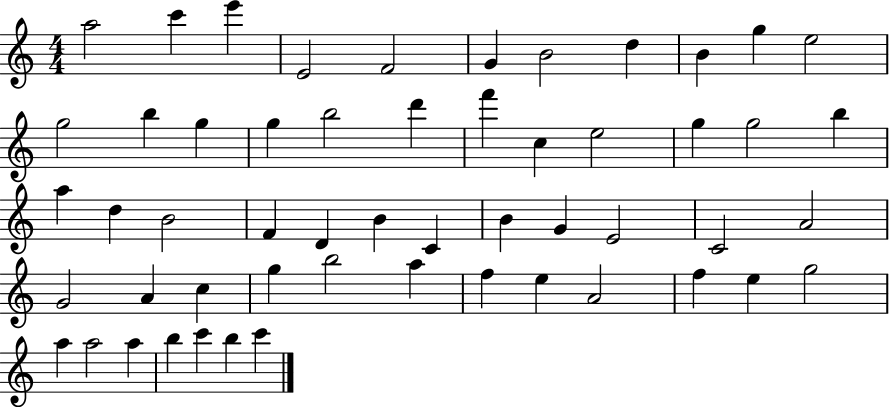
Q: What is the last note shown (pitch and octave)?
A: C6